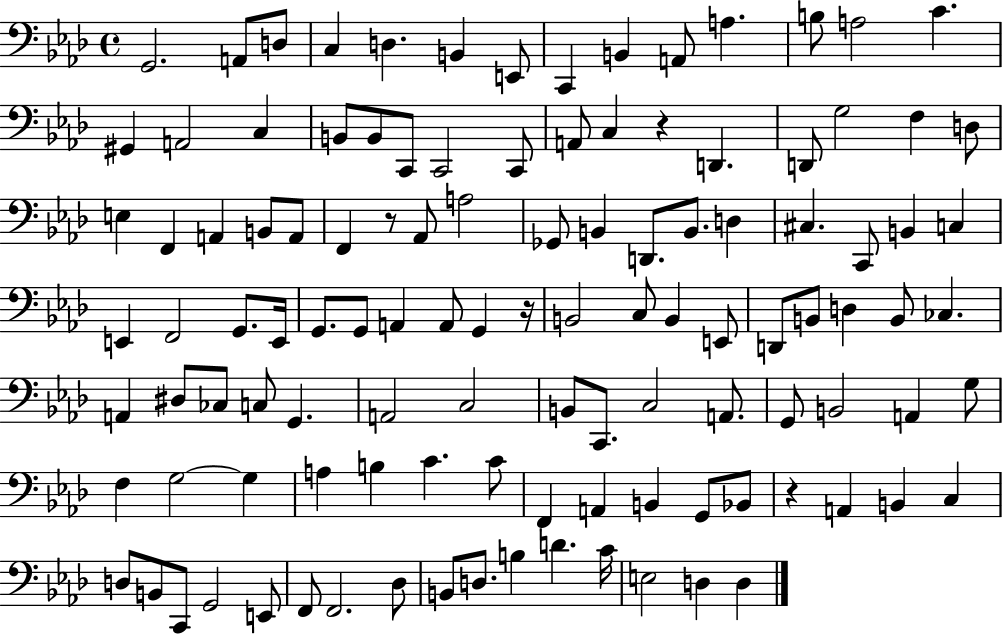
{
  \clef bass
  \time 4/4
  \defaultTimeSignature
  \key aes \major
  g,2. a,8 d8 | c4 d4. b,4 e,8 | c,4 b,4 a,8 a4. | b8 a2 c'4. | \break gis,4 a,2 c4 | b,8 b,8 c,8 c,2 c,8 | a,8 c4 r4 d,4. | d,8 g2 f4 d8 | \break e4 f,4 a,4 b,8 a,8 | f,4 r8 aes,8 a2 | ges,8 b,4 d,8. b,8. d4 | cis4. c,8 b,4 c4 | \break e,4 f,2 g,8. e,16 | g,8. g,8 a,4 a,8 g,4 r16 | b,2 c8 b,4 e,8 | d,8 b,8 d4 b,8 ces4. | \break a,4 dis8 ces8 c8 g,4. | a,2 c2 | b,8 c,8. c2 a,8. | g,8 b,2 a,4 g8 | \break f4 g2~ g4 | a4 b4 c'4. c'8 | f,4 a,4 b,4 g,8 bes,8 | r4 a,4 b,4 c4 | \break d8 b,8 c,8 g,2 e,8 | f,8 f,2. des8 | b,8 d8. b4 d'4. c'16 | e2 d4 d4 | \break \bar "|."
}